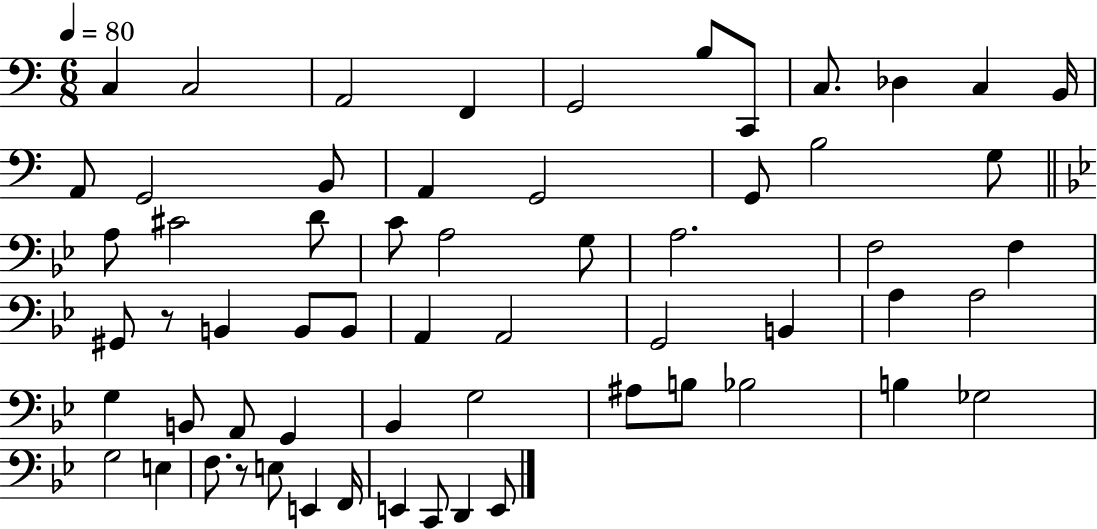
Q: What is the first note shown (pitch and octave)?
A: C3